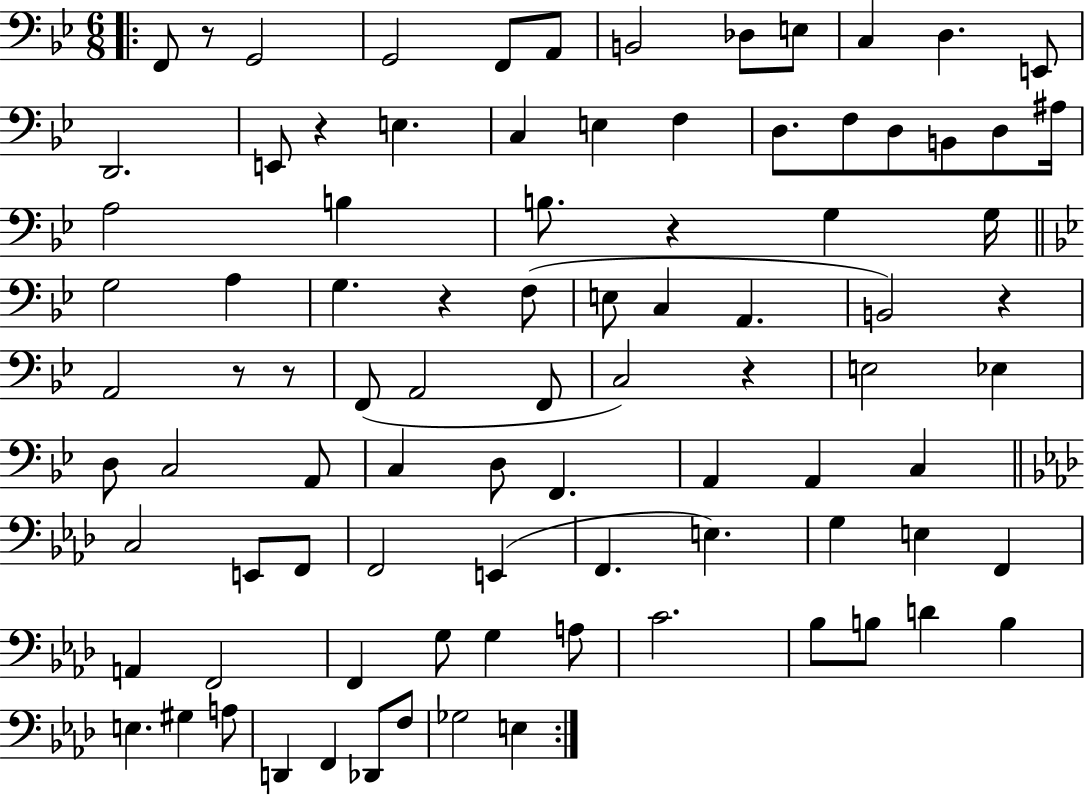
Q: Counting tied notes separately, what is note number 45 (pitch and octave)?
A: C3